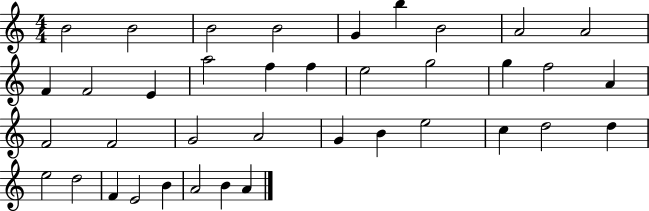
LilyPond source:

{
  \clef treble
  \numericTimeSignature
  \time 4/4
  \key c \major
  b'2 b'2 | b'2 b'2 | g'4 b''4 b'2 | a'2 a'2 | \break f'4 f'2 e'4 | a''2 f''4 f''4 | e''2 g''2 | g''4 f''2 a'4 | \break f'2 f'2 | g'2 a'2 | g'4 b'4 e''2 | c''4 d''2 d''4 | \break e''2 d''2 | f'4 e'2 b'4 | a'2 b'4 a'4 | \bar "|."
}